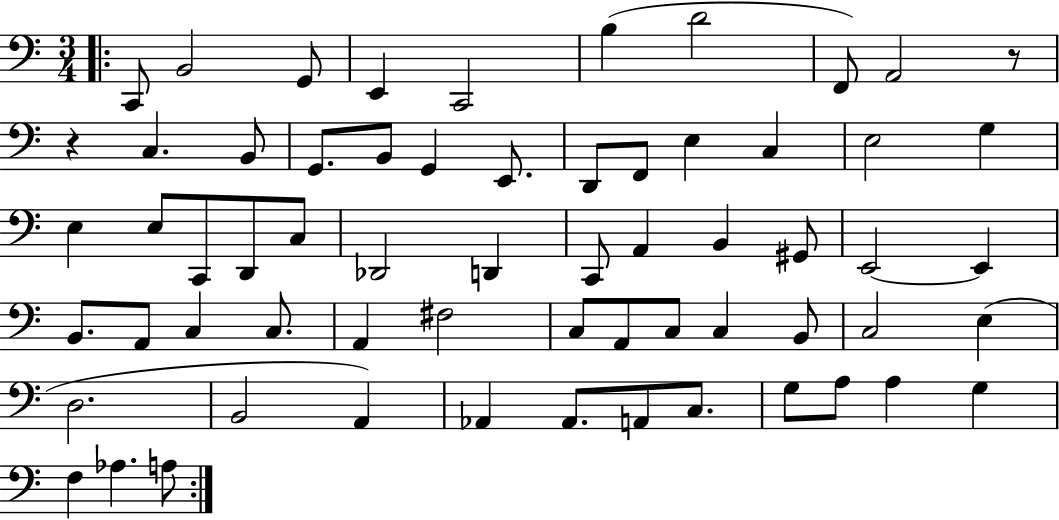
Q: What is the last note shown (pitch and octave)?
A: A3